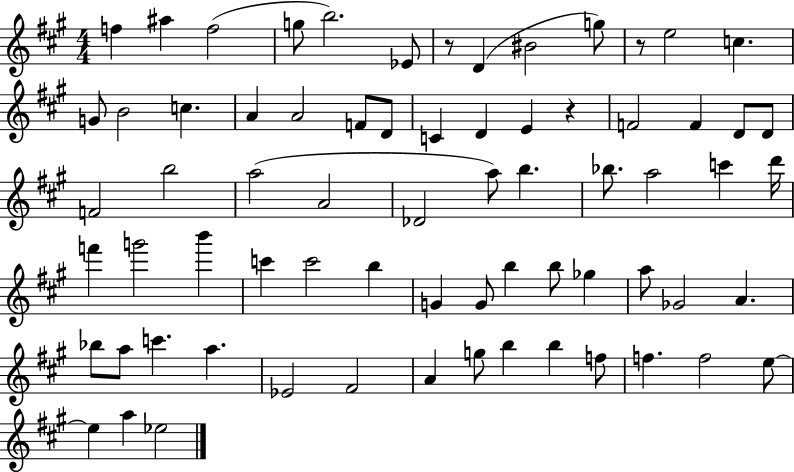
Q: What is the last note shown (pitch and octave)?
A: Eb5